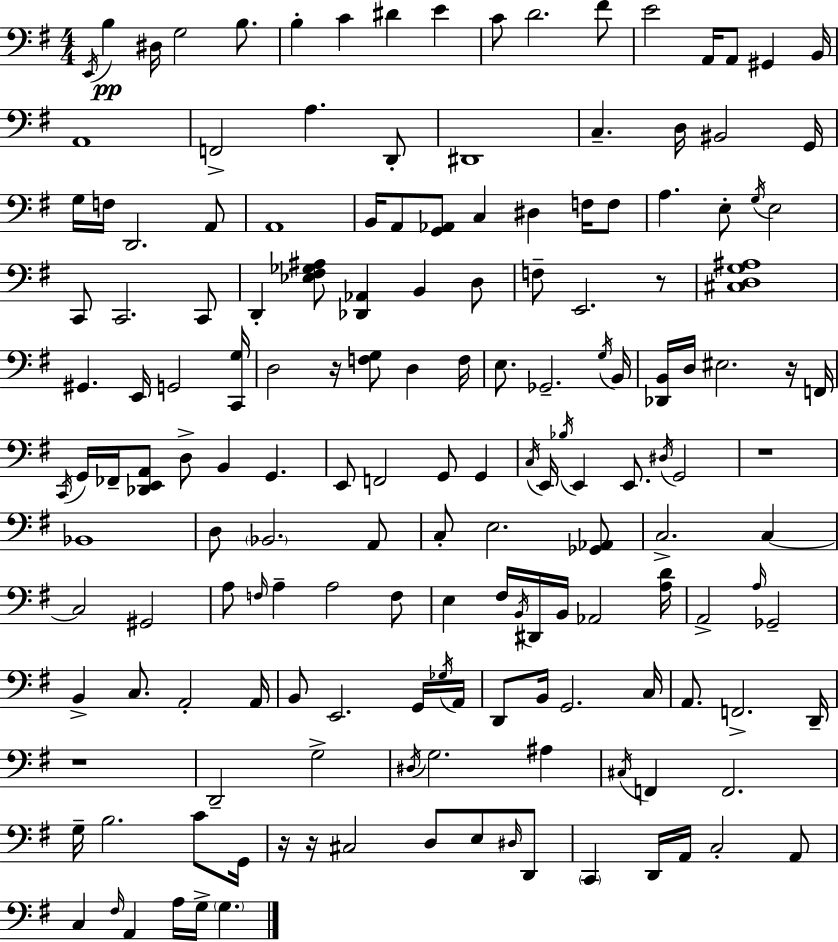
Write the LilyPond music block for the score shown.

{
  \clef bass
  \numericTimeSignature
  \time 4/4
  \key e \minor
  \acciaccatura { e,16 }\pp b4 dis16 g2 b8. | b4-. c'4 dis'4 e'4 | c'8 d'2. fis'8 | e'2 a,16 a,8 gis,4 b,16 | \break a,1 | f,2-> a4. d,8-. | dis,1 | c4.-- d16 bis,2 g,16 | \break g16 f16 d,2. a,8 | a,1 | b,16 a,8 <g, aes,>8 c4 dis4 f16 f8 | a4. e8-. \acciaccatura { g16 } e2 | \break c,8 c,2. c,8 | d,4-. <ees fis ges ais>8 <des, aes,>4 b,4 d8 | f8-- e,2. r8 | <cis d g ais>1 | \break gis,4. e,16 g,2 <c, g>16 | d2 r16 <f g>8 d4 f16 | e8. ges,2.-- \acciaccatura { g16 } b,16 | <des, b,>16 d16 eis2. r16 f,16 | \break \acciaccatura { c,16 } g,16 fes,16-- <des, e, a,>8 d8-> b,4 g,4. | e,8 f,2 g,8 g,4 | \acciaccatura { c16 } e,16 \acciaccatura { bes16 } e,4 e,8. \acciaccatura { dis16 } g,2 | r1 | \break bes,1 | d8 \parenthesize bes,2. a,8 | c8-. e2. <ges, aes,>8 | c2.-> c4~ | \break c2 gis,2 | a8 \grace { f16 } a4-- a2 f8 | e4 fis16 \acciaccatura { b,16 } dis,16 b,16 aes,2 <a d'>16 | a,2-> \grace { a16 } ges,2-- | \break b,4-> c8. a,2-. a,16 | b,8 e,2. g,16 \acciaccatura { ges16 } a,16 | d,8 b,16 g,2. c16 | a,8. f,2.-> d,16-- | \break r1 | d,2-- g2-> | \acciaccatura { dis16 } g2. ais4 | \acciaccatura { cis16 } f,4 f,2. | \break g16-- b2. c'8 g,16 | r16 r16 cis2 d8 e8 \grace { dis16 } d,8 | \parenthesize c,4 d,16 a,16 c2-. a,8 | c4 \grace { fis16 } a,4 a16 g16-> \parenthesize g4. | \break \bar "|."
}